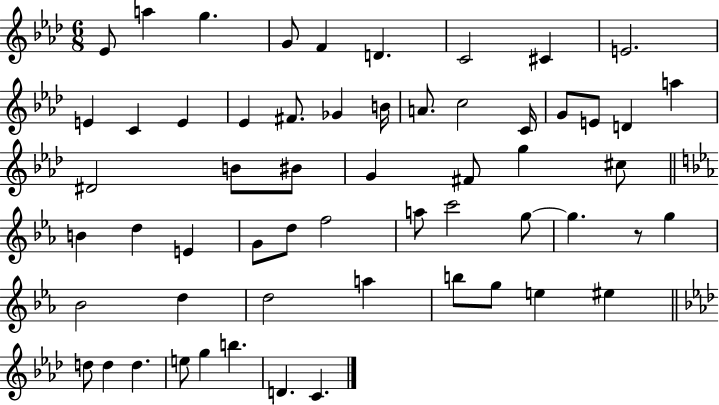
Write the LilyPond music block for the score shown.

{
  \clef treble
  \numericTimeSignature
  \time 6/8
  \key aes \major
  ees'8 a''4 g''4. | g'8 f'4 d'4. | c'2 cis'4 | e'2. | \break e'4 c'4 e'4 | ees'4 fis'8. ges'4 b'16 | a'8. c''2 c'16 | g'8 e'8 d'4 a''4 | \break dis'2 b'8 bis'8 | g'4 fis'8 g''4 cis''8 | \bar "||" \break \key ees \major b'4 d''4 e'4 | g'8 d''8 f''2 | a''8 c'''2 g''8~ | g''4. r8 g''4 | \break bes'2 d''4 | d''2 a''4 | b''8 g''8 e''4 eis''4 | \bar "||" \break \key f \minor d''8 d''4 d''4. | e''8 g''4 b''4. | d'4. c'4. | \bar "|."
}